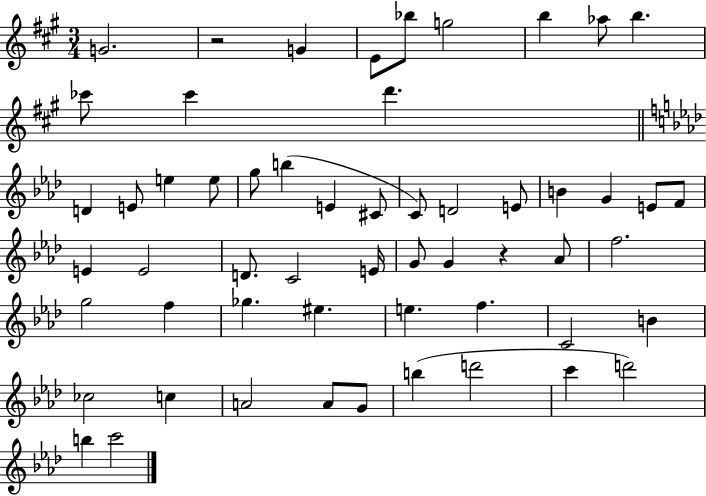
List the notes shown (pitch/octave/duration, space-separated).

G4/h. R/h G4/q E4/e Bb5/e G5/h B5/q Ab5/e B5/q. Cb6/e Cb6/q D6/q. D4/q E4/e E5/q E5/e G5/e B5/q E4/q C#4/e C4/e D4/h E4/e B4/q G4/q E4/e F4/e E4/q E4/h D4/e. C4/h E4/s G4/e G4/q R/q Ab4/e F5/h. G5/h F5/q Gb5/q. E#5/q. E5/q. F5/q. C4/h B4/q Cb5/h C5/q A4/h A4/e G4/e B5/q D6/h C6/q D6/h B5/q C6/h